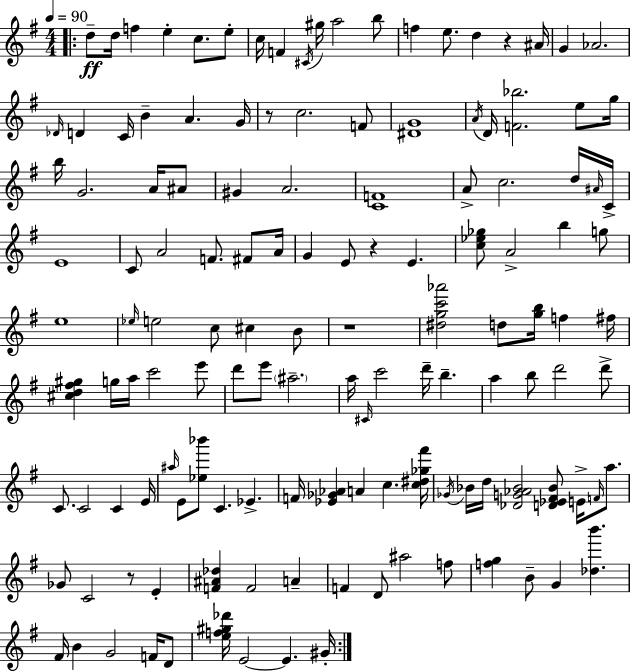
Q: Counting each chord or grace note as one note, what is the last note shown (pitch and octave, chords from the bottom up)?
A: G#4